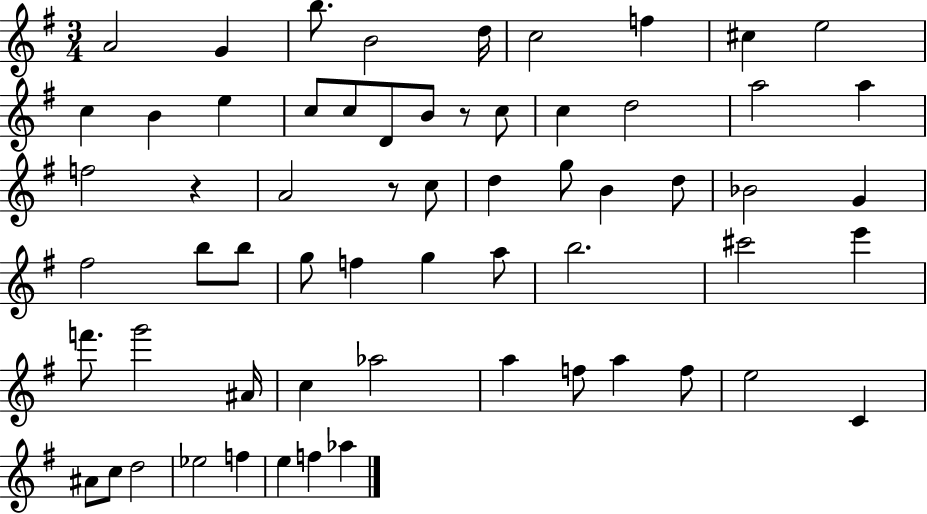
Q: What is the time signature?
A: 3/4